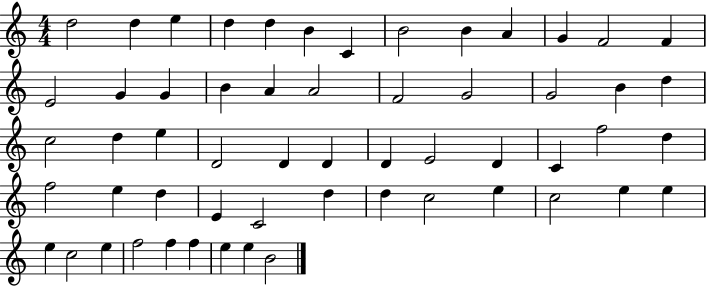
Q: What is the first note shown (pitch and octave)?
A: D5